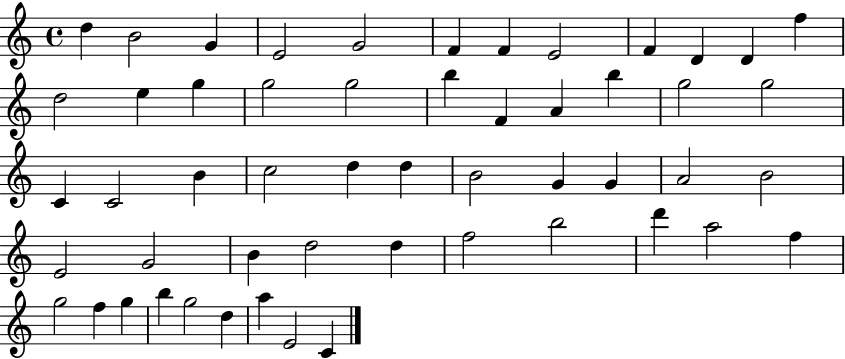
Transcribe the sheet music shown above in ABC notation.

X:1
T:
M:C
L:1/8
K:C
d2 B4 G2 | E4 G4 | F2 F2 E4 | F2 D2 D2 f2 |
d4 e2 g2 | g4 g4 | b2 F2 A2 b2 | g4 g4 |
C2 C4 B2 | c4 d2 d2 | B4 G2 G2 | A4 B4 |
E4 G4 | B2 d4 d2 | f4 b4 | d'2 a4 f2 |
g4 f2 g2 | b2 g4 d2 | a2 E4 C2 |]